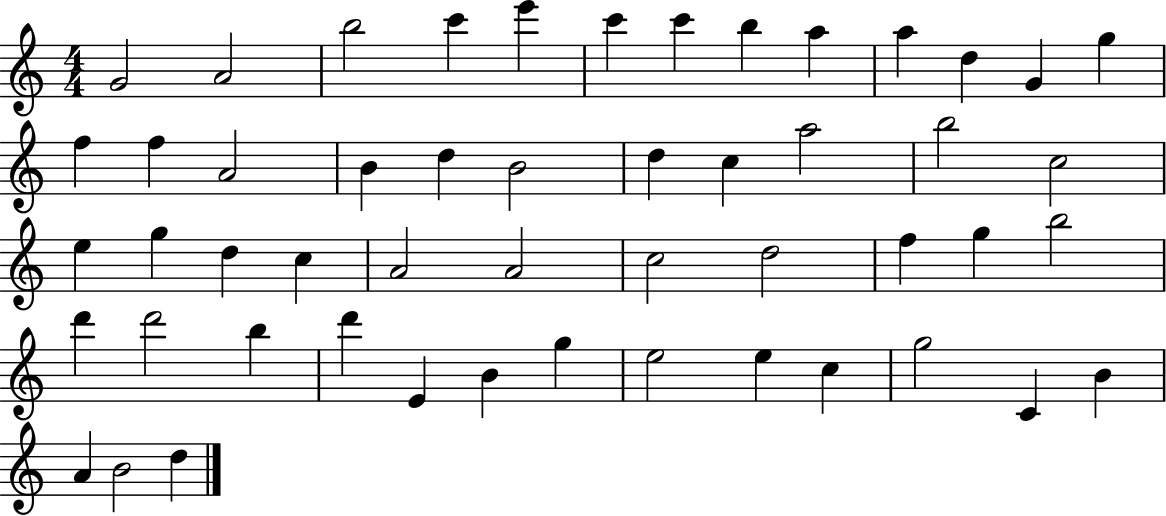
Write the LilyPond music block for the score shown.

{
  \clef treble
  \numericTimeSignature
  \time 4/4
  \key c \major
  g'2 a'2 | b''2 c'''4 e'''4 | c'''4 c'''4 b''4 a''4 | a''4 d''4 g'4 g''4 | \break f''4 f''4 a'2 | b'4 d''4 b'2 | d''4 c''4 a''2 | b''2 c''2 | \break e''4 g''4 d''4 c''4 | a'2 a'2 | c''2 d''2 | f''4 g''4 b''2 | \break d'''4 d'''2 b''4 | d'''4 e'4 b'4 g''4 | e''2 e''4 c''4 | g''2 c'4 b'4 | \break a'4 b'2 d''4 | \bar "|."
}